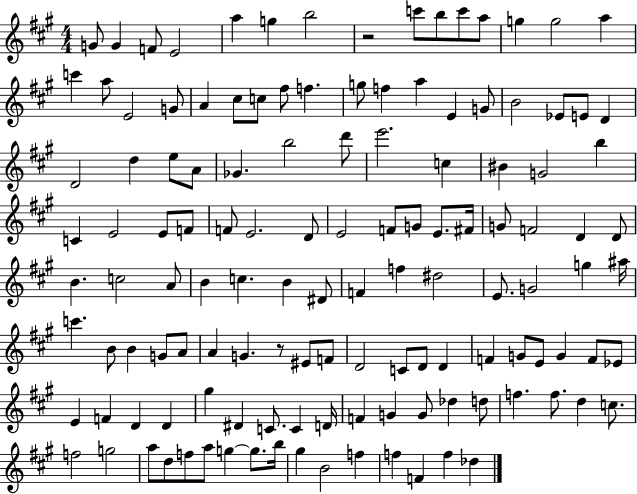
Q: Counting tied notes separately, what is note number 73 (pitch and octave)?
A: G5